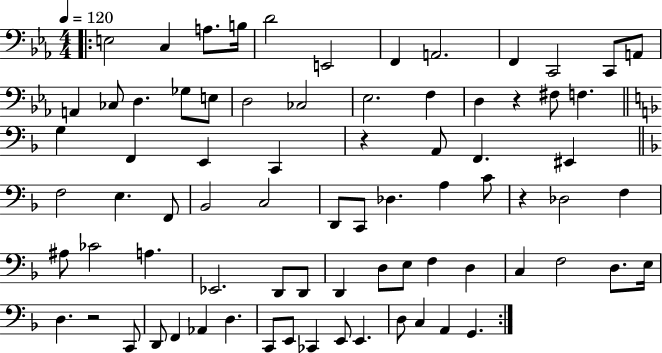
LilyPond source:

{
  \clef bass
  \numericTimeSignature
  \time 4/4
  \key ees \major
  \tempo 4 = 120
  \repeat volta 2 { \bar ".|:" e2 c4 a8. b16 | d'2 e,2 | f,4 a,2. | f,4 c,2 c,8 a,8 | \break a,4 ces8 d4. ges8 e8 | d2 ces2 | ees2. f4 | d4 r4 fis8 f4. | \break \bar "||" \break \key f \major g4 f,4 e,4 c,4 | r4 a,8 f,4. eis,4 | \bar "||" \break \key f \major f2 e4. f,8 | bes,2 c2 | d,8 c,8 des4. a4 c'8 | r4 des2 f4 | \break ais8 ces'2 a4. | ees,2. d,8 d,8 | d,4 d8 e8 f4 d4 | c4 f2 d8. e16 | \break d4. r2 c,8 | d,8 f,4 aes,4 d4. | c,8 e,8 ces,4 e,8 e,4. | d8 c4 a,4 g,4. | \break }
}